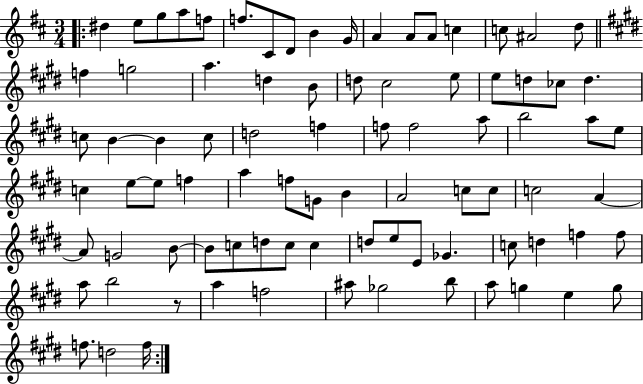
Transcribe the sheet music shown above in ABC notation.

X:1
T:
M:3/4
L:1/8
K:D
|: ^d2 e g a =f | =f3/2 C D B2 G/2 | A2 A A =c2 | =c ^A4 d ||
K:E
=f2 =g4 | a3 =d2 B | =d c4 e | e =d _c =d3 |
=c B2- B2 =c | =d4 =f2 | =f =f4 a | b4 a e |
=c2 e- e =f2 | a2 =f =G B2 | A4 =c =c | =c4 A2- |
A =G4 B- | B =c =d =c =c2 | =d e E _G3 | =c =d2 =f2 =f |
a b4 z | a2 =f4 | ^a _g4 b | a =g2 e2 =g |
=f3/2 =d4 =f/2 :|